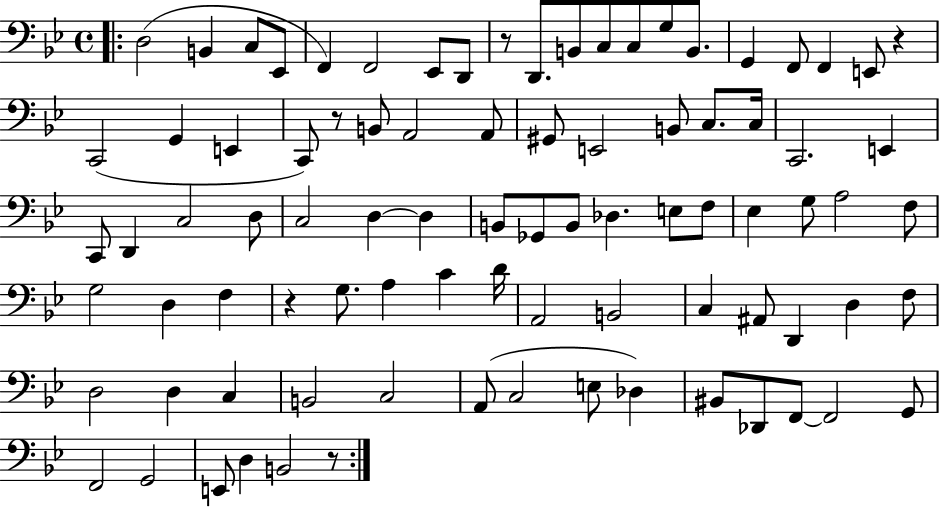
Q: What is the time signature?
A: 4/4